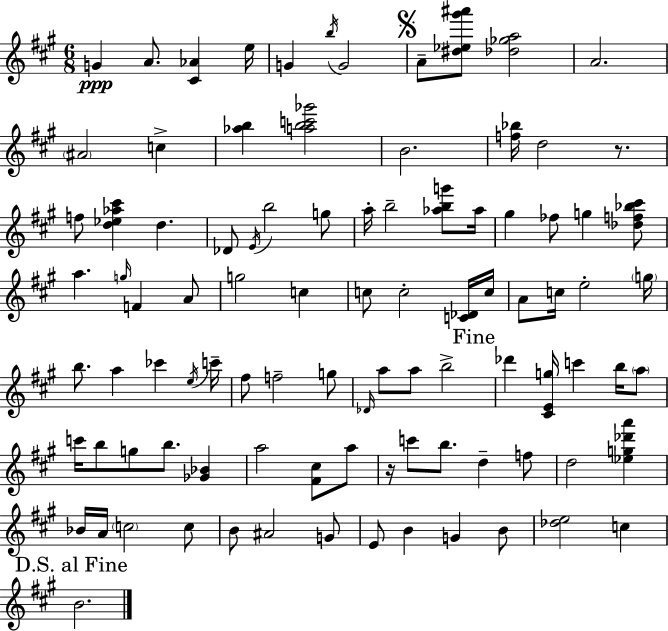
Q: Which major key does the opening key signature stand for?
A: A major